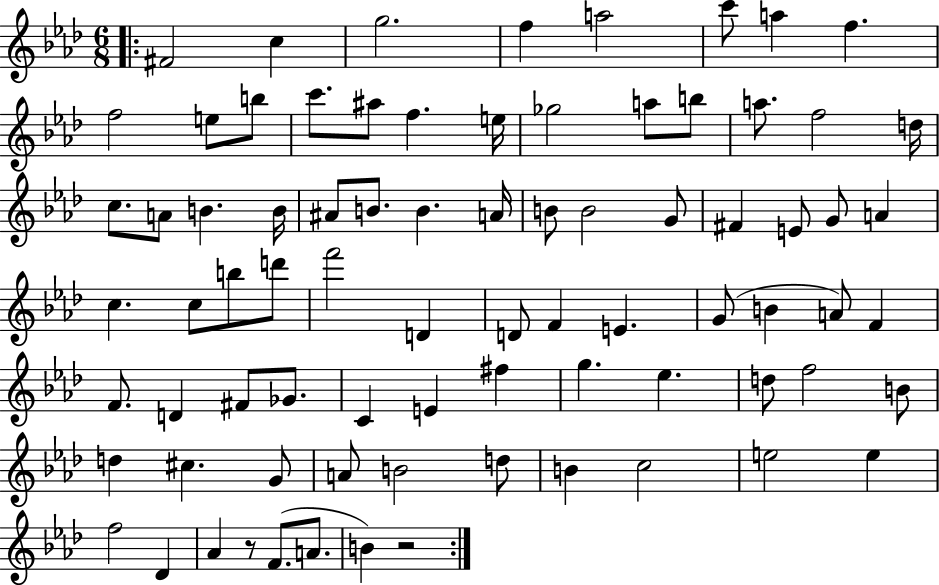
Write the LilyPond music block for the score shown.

{
  \clef treble
  \numericTimeSignature
  \time 6/8
  \key aes \major
  \repeat volta 2 { \bar ".|:" fis'2 c''4 | g''2. | f''4 a''2 | c'''8 a''4 f''4. | \break f''2 e''8 b''8 | c'''8. ais''8 f''4. e''16 | ges''2 a''8 b''8 | a''8. f''2 d''16 | \break c''8. a'8 b'4. b'16 | ais'8 b'8. b'4. a'16 | b'8 b'2 g'8 | fis'4 e'8 g'8 a'4 | \break c''4. c''8 b''8 d'''8 | f'''2 d'4 | d'8 f'4 e'4. | g'8( b'4 a'8) f'4 | \break f'8. d'4 fis'8 ges'8. | c'4 e'4 fis''4 | g''4. ees''4. | d''8 f''2 b'8 | \break d''4 cis''4. g'8 | a'8 b'2 d''8 | b'4 c''2 | e''2 e''4 | \break f''2 des'4 | aes'4 r8 f'8.( a'8. | b'4) r2 | }
}